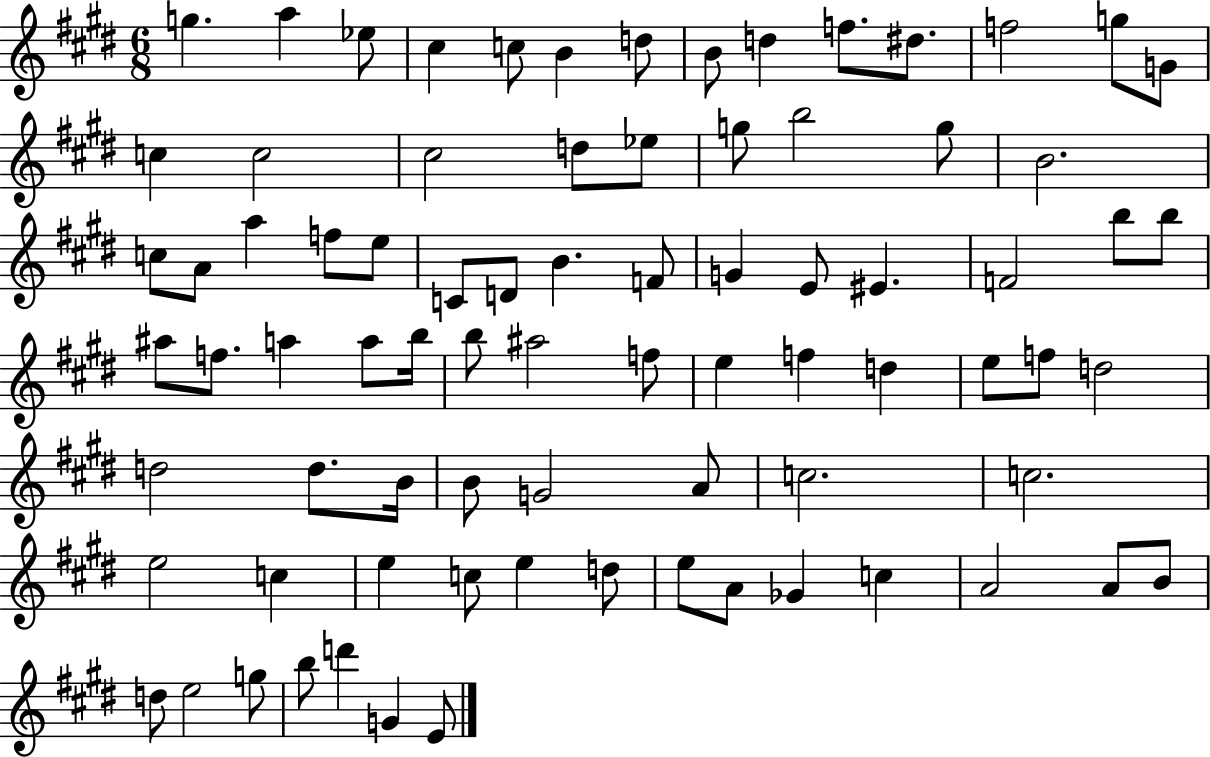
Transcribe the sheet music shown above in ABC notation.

X:1
T:
M:6/8
L:1/8
K:E
=g3 a2 _e | c2 =c B2 =d | B =d2 =f3/2 ^d3/2 | =f4 =g =G |
=c2 =c4 | c4 =d _e | =g b4 =g | B6 |
=c A a2 =f e | =C =D B3 =F | =G2 E ^E3 | =F4 b b |
^a =f3/2 =a2 =a b/2 | b ^a4 =f | e2 =f2 =d2 | e =f =d4 |
=d4 =d3/2 B/2 | B =G4 A | =c6 | =c6 |
e4 =c2 | e2 =c e2 =d | e A _G2 =c2 | A4 A B |
=d e4 =g | b =d'2 =G2 E |]